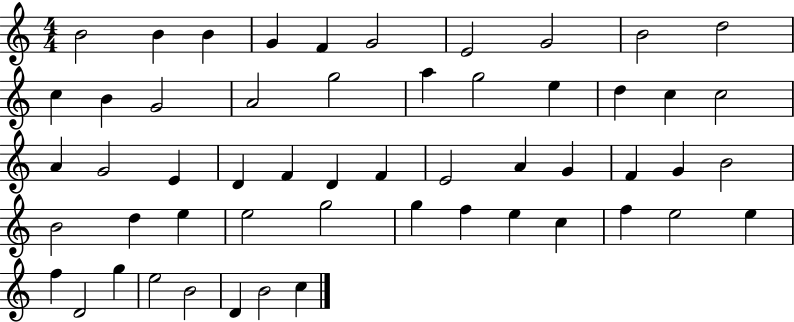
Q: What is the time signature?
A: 4/4